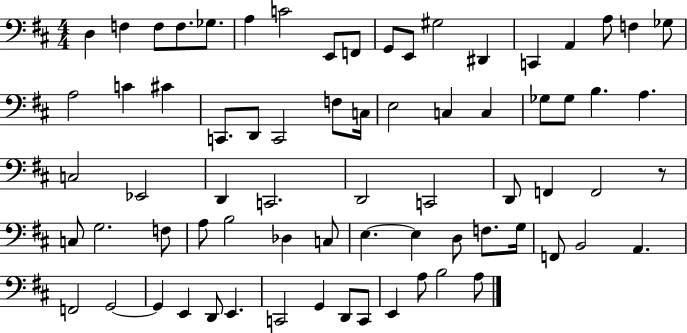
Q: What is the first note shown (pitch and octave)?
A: D3